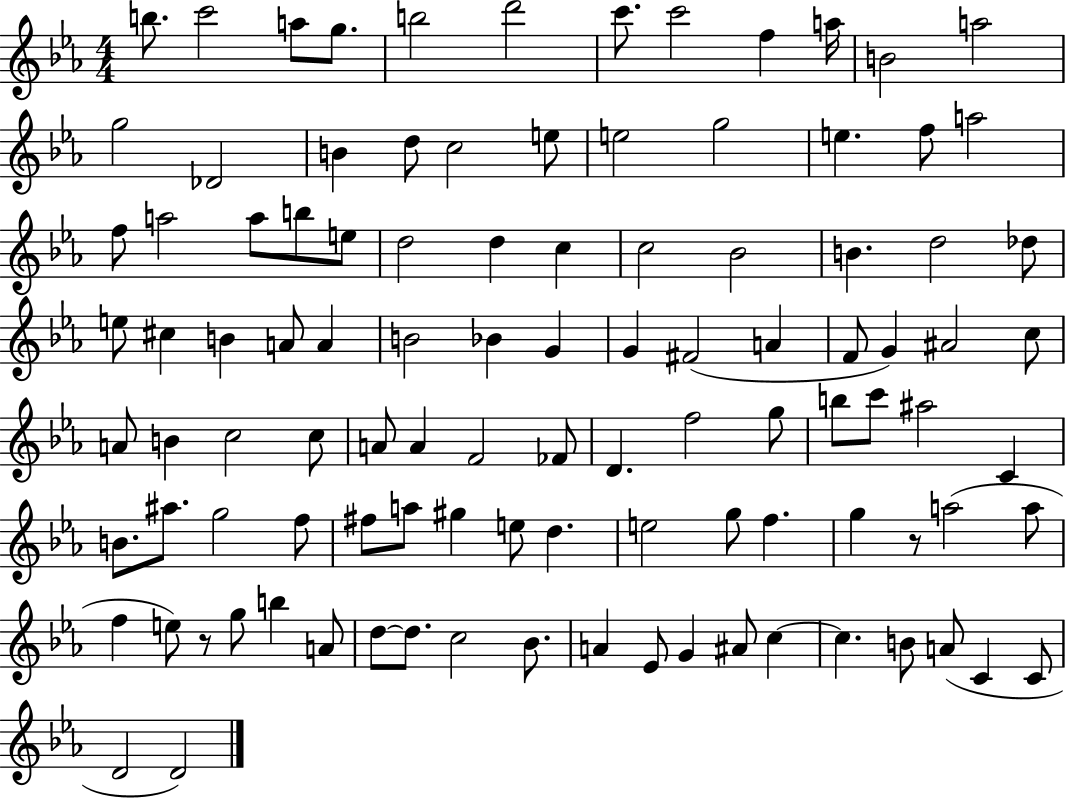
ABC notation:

X:1
T:
M:4/4
L:1/8
K:Eb
=b3/2 c'4 =a g3/2 | =b4 d'4 | c'3/2 c'4 f2 =a/2 | =B4 =a4 |
g4 _D4 | =B2 d c4 =e | =e4 g4 | =e3 f =a4 |
f =a4 =a =b =e | d4 d2 c2 | c4 B4 | =B3 d4 _d |
=e ^c2 =B2 =A =A2 | =B4 _B2 G2 | G2 (^F4 =A2 | F G2) ^A4 c |
=A =B2 c4 c | =A =A2 F4 _F | D3 f4 g | =b c' ^a4 C2 |
=B3/2 ^a3/2 g4 f | ^f =a ^g2 =e d3 | =e4 g f3 | g2 z (=a4 =a |
f2 =e) z g =b2 =A | d- d3/2 c4 B3/2 | =A2 E G2 ^A c2- | c3 =B (=A C2 C |
D4 D4) |]